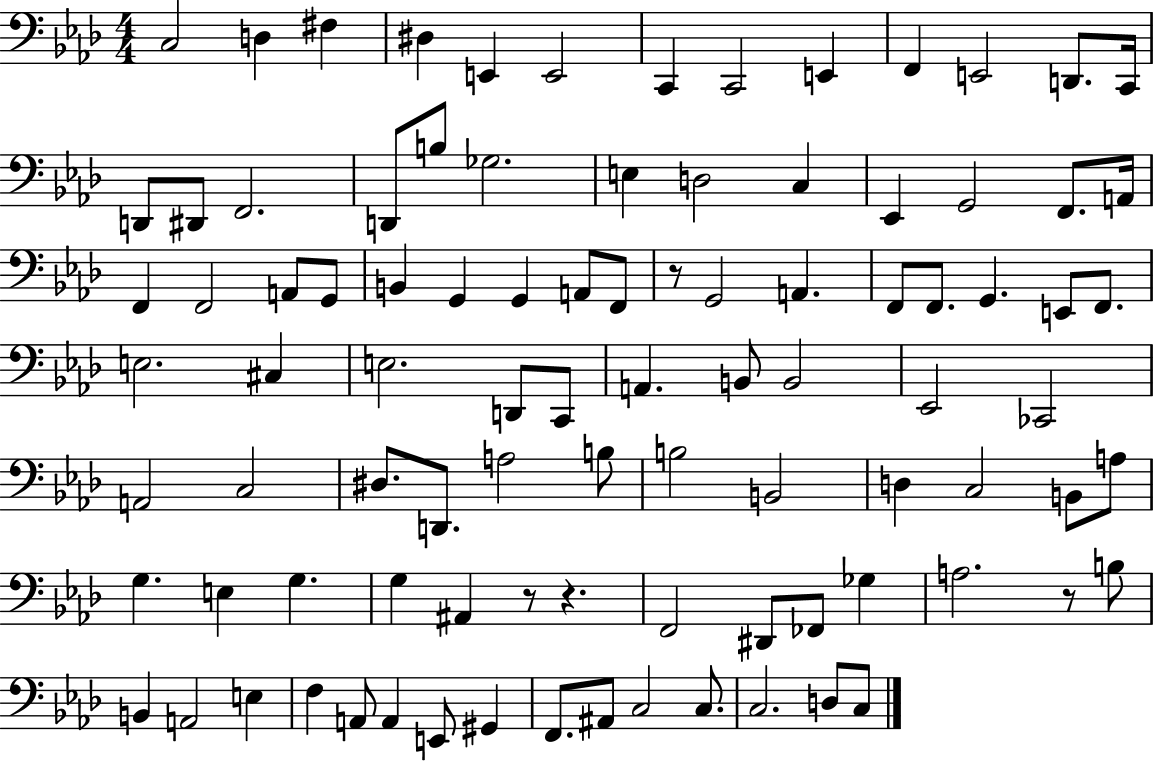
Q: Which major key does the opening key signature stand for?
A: Ab major